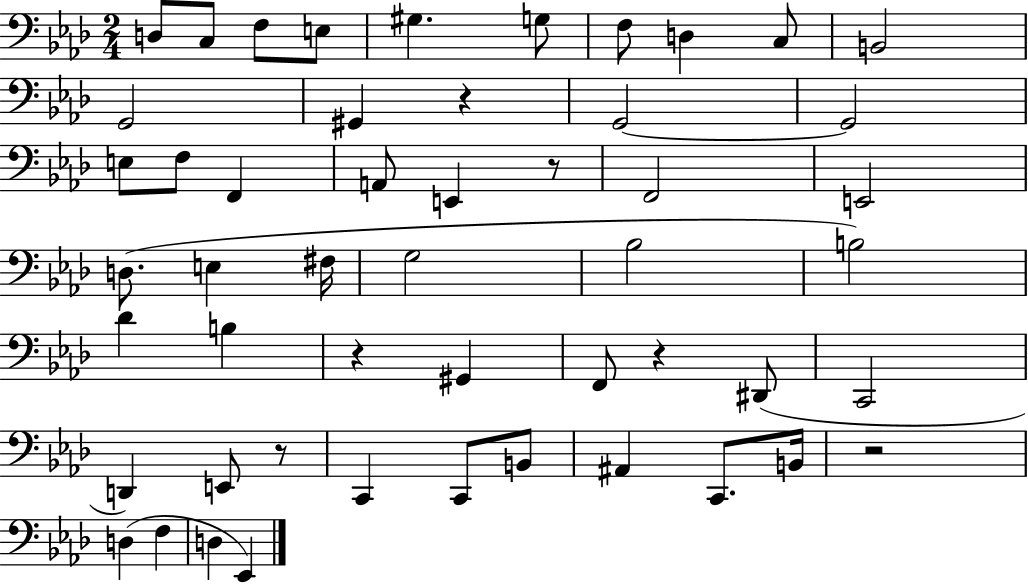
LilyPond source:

{
  \clef bass
  \numericTimeSignature
  \time 2/4
  \key aes \major
  d8 c8 f8 e8 | gis4. g8 | f8 d4 c8 | b,2 | \break g,2 | gis,4 r4 | g,2~ | g,2 | \break e8 f8 f,4 | a,8 e,4 r8 | f,2 | e,2 | \break d8.( e4 fis16 | g2 | bes2 | b2) | \break des'4 b4 | r4 gis,4 | f,8 r4 dis,8( | c,2 | \break d,4) e,8 r8 | c,4 c,8 b,8 | ais,4 c,8. b,16 | r2 | \break d4( f4 | d4 ees,4) | \bar "|."
}